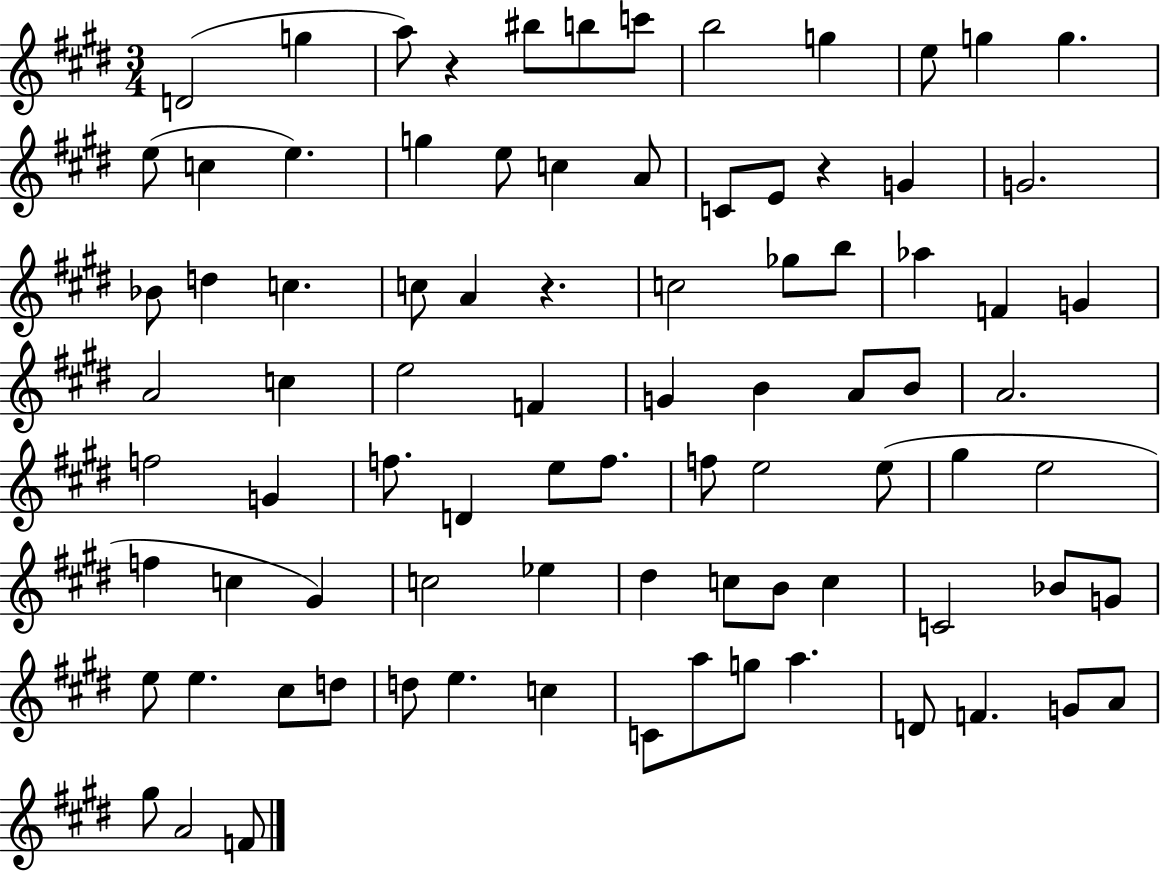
D4/h G5/q A5/e R/q B#5/e B5/e C6/e B5/h G5/q E5/e G5/q G5/q. E5/e C5/q E5/q. G5/q E5/e C5/q A4/e C4/e E4/e R/q G4/q G4/h. Bb4/e D5/q C5/q. C5/e A4/q R/q. C5/h Gb5/e B5/e Ab5/q F4/q G4/q A4/h C5/q E5/h F4/q G4/q B4/q A4/e B4/e A4/h. F5/h G4/q F5/e. D4/q E5/e F5/e. F5/e E5/h E5/e G#5/q E5/h F5/q C5/q G#4/q C5/h Eb5/q D#5/q C5/e B4/e C5/q C4/h Bb4/e G4/e E5/e E5/q. C#5/e D5/e D5/e E5/q. C5/q C4/e A5/e G5/e A5/q. D4/e F4/q. G4/e A4/e G#5/e A4/h F4/e